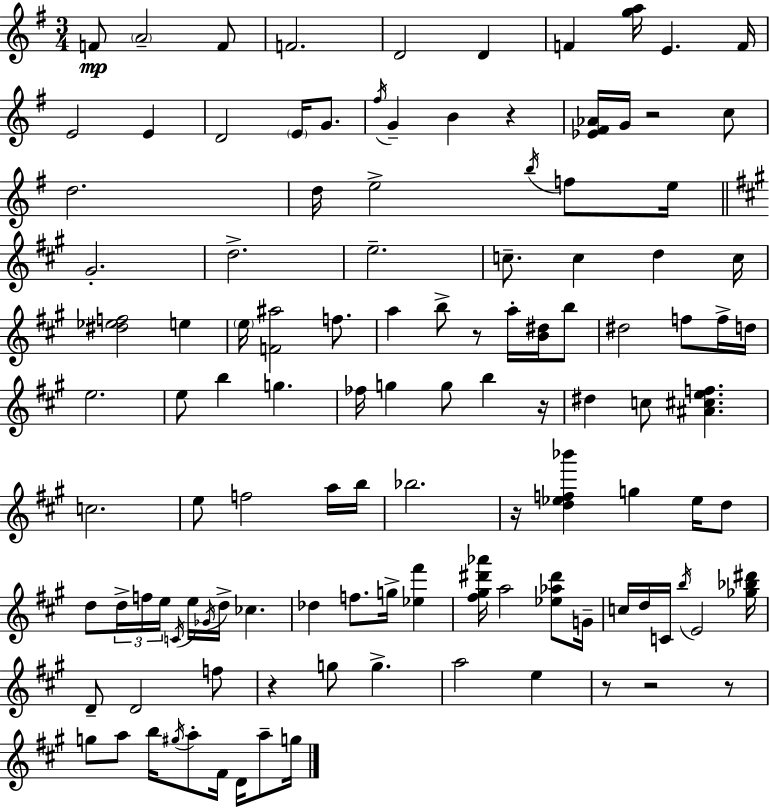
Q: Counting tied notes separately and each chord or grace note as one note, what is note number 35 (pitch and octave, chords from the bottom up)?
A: [D#5,Eb5,F5]